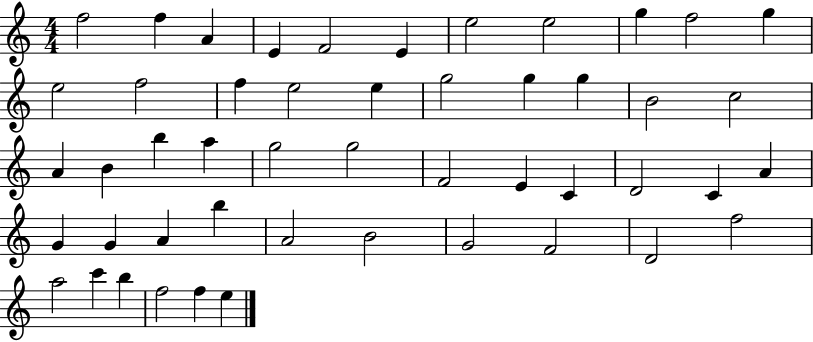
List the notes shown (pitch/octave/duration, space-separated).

F5/h F5/q A4/q E4/q F4/h E4/q E5/h E5/h G5/q F5/h G5/q E5/h F5/h F5/q E5/h E5/q G5/h G5/q G5/q B4/h C5/h A4/q B4/q B5/q A5/q G5/h G5/h F4/h E4/q C4/q D4/h C4/q A4/q G4/q G4/q A4/q B5/q A4/h B4/h G4/h F4/h D4/h F5/h A5/h C6/q B5/q F5/h F5/q E5/q